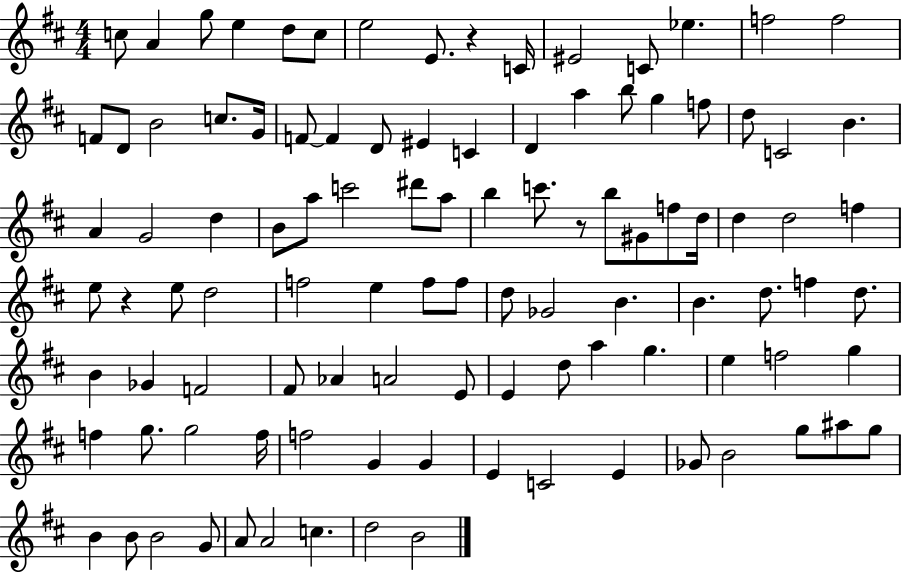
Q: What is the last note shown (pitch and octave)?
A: B4